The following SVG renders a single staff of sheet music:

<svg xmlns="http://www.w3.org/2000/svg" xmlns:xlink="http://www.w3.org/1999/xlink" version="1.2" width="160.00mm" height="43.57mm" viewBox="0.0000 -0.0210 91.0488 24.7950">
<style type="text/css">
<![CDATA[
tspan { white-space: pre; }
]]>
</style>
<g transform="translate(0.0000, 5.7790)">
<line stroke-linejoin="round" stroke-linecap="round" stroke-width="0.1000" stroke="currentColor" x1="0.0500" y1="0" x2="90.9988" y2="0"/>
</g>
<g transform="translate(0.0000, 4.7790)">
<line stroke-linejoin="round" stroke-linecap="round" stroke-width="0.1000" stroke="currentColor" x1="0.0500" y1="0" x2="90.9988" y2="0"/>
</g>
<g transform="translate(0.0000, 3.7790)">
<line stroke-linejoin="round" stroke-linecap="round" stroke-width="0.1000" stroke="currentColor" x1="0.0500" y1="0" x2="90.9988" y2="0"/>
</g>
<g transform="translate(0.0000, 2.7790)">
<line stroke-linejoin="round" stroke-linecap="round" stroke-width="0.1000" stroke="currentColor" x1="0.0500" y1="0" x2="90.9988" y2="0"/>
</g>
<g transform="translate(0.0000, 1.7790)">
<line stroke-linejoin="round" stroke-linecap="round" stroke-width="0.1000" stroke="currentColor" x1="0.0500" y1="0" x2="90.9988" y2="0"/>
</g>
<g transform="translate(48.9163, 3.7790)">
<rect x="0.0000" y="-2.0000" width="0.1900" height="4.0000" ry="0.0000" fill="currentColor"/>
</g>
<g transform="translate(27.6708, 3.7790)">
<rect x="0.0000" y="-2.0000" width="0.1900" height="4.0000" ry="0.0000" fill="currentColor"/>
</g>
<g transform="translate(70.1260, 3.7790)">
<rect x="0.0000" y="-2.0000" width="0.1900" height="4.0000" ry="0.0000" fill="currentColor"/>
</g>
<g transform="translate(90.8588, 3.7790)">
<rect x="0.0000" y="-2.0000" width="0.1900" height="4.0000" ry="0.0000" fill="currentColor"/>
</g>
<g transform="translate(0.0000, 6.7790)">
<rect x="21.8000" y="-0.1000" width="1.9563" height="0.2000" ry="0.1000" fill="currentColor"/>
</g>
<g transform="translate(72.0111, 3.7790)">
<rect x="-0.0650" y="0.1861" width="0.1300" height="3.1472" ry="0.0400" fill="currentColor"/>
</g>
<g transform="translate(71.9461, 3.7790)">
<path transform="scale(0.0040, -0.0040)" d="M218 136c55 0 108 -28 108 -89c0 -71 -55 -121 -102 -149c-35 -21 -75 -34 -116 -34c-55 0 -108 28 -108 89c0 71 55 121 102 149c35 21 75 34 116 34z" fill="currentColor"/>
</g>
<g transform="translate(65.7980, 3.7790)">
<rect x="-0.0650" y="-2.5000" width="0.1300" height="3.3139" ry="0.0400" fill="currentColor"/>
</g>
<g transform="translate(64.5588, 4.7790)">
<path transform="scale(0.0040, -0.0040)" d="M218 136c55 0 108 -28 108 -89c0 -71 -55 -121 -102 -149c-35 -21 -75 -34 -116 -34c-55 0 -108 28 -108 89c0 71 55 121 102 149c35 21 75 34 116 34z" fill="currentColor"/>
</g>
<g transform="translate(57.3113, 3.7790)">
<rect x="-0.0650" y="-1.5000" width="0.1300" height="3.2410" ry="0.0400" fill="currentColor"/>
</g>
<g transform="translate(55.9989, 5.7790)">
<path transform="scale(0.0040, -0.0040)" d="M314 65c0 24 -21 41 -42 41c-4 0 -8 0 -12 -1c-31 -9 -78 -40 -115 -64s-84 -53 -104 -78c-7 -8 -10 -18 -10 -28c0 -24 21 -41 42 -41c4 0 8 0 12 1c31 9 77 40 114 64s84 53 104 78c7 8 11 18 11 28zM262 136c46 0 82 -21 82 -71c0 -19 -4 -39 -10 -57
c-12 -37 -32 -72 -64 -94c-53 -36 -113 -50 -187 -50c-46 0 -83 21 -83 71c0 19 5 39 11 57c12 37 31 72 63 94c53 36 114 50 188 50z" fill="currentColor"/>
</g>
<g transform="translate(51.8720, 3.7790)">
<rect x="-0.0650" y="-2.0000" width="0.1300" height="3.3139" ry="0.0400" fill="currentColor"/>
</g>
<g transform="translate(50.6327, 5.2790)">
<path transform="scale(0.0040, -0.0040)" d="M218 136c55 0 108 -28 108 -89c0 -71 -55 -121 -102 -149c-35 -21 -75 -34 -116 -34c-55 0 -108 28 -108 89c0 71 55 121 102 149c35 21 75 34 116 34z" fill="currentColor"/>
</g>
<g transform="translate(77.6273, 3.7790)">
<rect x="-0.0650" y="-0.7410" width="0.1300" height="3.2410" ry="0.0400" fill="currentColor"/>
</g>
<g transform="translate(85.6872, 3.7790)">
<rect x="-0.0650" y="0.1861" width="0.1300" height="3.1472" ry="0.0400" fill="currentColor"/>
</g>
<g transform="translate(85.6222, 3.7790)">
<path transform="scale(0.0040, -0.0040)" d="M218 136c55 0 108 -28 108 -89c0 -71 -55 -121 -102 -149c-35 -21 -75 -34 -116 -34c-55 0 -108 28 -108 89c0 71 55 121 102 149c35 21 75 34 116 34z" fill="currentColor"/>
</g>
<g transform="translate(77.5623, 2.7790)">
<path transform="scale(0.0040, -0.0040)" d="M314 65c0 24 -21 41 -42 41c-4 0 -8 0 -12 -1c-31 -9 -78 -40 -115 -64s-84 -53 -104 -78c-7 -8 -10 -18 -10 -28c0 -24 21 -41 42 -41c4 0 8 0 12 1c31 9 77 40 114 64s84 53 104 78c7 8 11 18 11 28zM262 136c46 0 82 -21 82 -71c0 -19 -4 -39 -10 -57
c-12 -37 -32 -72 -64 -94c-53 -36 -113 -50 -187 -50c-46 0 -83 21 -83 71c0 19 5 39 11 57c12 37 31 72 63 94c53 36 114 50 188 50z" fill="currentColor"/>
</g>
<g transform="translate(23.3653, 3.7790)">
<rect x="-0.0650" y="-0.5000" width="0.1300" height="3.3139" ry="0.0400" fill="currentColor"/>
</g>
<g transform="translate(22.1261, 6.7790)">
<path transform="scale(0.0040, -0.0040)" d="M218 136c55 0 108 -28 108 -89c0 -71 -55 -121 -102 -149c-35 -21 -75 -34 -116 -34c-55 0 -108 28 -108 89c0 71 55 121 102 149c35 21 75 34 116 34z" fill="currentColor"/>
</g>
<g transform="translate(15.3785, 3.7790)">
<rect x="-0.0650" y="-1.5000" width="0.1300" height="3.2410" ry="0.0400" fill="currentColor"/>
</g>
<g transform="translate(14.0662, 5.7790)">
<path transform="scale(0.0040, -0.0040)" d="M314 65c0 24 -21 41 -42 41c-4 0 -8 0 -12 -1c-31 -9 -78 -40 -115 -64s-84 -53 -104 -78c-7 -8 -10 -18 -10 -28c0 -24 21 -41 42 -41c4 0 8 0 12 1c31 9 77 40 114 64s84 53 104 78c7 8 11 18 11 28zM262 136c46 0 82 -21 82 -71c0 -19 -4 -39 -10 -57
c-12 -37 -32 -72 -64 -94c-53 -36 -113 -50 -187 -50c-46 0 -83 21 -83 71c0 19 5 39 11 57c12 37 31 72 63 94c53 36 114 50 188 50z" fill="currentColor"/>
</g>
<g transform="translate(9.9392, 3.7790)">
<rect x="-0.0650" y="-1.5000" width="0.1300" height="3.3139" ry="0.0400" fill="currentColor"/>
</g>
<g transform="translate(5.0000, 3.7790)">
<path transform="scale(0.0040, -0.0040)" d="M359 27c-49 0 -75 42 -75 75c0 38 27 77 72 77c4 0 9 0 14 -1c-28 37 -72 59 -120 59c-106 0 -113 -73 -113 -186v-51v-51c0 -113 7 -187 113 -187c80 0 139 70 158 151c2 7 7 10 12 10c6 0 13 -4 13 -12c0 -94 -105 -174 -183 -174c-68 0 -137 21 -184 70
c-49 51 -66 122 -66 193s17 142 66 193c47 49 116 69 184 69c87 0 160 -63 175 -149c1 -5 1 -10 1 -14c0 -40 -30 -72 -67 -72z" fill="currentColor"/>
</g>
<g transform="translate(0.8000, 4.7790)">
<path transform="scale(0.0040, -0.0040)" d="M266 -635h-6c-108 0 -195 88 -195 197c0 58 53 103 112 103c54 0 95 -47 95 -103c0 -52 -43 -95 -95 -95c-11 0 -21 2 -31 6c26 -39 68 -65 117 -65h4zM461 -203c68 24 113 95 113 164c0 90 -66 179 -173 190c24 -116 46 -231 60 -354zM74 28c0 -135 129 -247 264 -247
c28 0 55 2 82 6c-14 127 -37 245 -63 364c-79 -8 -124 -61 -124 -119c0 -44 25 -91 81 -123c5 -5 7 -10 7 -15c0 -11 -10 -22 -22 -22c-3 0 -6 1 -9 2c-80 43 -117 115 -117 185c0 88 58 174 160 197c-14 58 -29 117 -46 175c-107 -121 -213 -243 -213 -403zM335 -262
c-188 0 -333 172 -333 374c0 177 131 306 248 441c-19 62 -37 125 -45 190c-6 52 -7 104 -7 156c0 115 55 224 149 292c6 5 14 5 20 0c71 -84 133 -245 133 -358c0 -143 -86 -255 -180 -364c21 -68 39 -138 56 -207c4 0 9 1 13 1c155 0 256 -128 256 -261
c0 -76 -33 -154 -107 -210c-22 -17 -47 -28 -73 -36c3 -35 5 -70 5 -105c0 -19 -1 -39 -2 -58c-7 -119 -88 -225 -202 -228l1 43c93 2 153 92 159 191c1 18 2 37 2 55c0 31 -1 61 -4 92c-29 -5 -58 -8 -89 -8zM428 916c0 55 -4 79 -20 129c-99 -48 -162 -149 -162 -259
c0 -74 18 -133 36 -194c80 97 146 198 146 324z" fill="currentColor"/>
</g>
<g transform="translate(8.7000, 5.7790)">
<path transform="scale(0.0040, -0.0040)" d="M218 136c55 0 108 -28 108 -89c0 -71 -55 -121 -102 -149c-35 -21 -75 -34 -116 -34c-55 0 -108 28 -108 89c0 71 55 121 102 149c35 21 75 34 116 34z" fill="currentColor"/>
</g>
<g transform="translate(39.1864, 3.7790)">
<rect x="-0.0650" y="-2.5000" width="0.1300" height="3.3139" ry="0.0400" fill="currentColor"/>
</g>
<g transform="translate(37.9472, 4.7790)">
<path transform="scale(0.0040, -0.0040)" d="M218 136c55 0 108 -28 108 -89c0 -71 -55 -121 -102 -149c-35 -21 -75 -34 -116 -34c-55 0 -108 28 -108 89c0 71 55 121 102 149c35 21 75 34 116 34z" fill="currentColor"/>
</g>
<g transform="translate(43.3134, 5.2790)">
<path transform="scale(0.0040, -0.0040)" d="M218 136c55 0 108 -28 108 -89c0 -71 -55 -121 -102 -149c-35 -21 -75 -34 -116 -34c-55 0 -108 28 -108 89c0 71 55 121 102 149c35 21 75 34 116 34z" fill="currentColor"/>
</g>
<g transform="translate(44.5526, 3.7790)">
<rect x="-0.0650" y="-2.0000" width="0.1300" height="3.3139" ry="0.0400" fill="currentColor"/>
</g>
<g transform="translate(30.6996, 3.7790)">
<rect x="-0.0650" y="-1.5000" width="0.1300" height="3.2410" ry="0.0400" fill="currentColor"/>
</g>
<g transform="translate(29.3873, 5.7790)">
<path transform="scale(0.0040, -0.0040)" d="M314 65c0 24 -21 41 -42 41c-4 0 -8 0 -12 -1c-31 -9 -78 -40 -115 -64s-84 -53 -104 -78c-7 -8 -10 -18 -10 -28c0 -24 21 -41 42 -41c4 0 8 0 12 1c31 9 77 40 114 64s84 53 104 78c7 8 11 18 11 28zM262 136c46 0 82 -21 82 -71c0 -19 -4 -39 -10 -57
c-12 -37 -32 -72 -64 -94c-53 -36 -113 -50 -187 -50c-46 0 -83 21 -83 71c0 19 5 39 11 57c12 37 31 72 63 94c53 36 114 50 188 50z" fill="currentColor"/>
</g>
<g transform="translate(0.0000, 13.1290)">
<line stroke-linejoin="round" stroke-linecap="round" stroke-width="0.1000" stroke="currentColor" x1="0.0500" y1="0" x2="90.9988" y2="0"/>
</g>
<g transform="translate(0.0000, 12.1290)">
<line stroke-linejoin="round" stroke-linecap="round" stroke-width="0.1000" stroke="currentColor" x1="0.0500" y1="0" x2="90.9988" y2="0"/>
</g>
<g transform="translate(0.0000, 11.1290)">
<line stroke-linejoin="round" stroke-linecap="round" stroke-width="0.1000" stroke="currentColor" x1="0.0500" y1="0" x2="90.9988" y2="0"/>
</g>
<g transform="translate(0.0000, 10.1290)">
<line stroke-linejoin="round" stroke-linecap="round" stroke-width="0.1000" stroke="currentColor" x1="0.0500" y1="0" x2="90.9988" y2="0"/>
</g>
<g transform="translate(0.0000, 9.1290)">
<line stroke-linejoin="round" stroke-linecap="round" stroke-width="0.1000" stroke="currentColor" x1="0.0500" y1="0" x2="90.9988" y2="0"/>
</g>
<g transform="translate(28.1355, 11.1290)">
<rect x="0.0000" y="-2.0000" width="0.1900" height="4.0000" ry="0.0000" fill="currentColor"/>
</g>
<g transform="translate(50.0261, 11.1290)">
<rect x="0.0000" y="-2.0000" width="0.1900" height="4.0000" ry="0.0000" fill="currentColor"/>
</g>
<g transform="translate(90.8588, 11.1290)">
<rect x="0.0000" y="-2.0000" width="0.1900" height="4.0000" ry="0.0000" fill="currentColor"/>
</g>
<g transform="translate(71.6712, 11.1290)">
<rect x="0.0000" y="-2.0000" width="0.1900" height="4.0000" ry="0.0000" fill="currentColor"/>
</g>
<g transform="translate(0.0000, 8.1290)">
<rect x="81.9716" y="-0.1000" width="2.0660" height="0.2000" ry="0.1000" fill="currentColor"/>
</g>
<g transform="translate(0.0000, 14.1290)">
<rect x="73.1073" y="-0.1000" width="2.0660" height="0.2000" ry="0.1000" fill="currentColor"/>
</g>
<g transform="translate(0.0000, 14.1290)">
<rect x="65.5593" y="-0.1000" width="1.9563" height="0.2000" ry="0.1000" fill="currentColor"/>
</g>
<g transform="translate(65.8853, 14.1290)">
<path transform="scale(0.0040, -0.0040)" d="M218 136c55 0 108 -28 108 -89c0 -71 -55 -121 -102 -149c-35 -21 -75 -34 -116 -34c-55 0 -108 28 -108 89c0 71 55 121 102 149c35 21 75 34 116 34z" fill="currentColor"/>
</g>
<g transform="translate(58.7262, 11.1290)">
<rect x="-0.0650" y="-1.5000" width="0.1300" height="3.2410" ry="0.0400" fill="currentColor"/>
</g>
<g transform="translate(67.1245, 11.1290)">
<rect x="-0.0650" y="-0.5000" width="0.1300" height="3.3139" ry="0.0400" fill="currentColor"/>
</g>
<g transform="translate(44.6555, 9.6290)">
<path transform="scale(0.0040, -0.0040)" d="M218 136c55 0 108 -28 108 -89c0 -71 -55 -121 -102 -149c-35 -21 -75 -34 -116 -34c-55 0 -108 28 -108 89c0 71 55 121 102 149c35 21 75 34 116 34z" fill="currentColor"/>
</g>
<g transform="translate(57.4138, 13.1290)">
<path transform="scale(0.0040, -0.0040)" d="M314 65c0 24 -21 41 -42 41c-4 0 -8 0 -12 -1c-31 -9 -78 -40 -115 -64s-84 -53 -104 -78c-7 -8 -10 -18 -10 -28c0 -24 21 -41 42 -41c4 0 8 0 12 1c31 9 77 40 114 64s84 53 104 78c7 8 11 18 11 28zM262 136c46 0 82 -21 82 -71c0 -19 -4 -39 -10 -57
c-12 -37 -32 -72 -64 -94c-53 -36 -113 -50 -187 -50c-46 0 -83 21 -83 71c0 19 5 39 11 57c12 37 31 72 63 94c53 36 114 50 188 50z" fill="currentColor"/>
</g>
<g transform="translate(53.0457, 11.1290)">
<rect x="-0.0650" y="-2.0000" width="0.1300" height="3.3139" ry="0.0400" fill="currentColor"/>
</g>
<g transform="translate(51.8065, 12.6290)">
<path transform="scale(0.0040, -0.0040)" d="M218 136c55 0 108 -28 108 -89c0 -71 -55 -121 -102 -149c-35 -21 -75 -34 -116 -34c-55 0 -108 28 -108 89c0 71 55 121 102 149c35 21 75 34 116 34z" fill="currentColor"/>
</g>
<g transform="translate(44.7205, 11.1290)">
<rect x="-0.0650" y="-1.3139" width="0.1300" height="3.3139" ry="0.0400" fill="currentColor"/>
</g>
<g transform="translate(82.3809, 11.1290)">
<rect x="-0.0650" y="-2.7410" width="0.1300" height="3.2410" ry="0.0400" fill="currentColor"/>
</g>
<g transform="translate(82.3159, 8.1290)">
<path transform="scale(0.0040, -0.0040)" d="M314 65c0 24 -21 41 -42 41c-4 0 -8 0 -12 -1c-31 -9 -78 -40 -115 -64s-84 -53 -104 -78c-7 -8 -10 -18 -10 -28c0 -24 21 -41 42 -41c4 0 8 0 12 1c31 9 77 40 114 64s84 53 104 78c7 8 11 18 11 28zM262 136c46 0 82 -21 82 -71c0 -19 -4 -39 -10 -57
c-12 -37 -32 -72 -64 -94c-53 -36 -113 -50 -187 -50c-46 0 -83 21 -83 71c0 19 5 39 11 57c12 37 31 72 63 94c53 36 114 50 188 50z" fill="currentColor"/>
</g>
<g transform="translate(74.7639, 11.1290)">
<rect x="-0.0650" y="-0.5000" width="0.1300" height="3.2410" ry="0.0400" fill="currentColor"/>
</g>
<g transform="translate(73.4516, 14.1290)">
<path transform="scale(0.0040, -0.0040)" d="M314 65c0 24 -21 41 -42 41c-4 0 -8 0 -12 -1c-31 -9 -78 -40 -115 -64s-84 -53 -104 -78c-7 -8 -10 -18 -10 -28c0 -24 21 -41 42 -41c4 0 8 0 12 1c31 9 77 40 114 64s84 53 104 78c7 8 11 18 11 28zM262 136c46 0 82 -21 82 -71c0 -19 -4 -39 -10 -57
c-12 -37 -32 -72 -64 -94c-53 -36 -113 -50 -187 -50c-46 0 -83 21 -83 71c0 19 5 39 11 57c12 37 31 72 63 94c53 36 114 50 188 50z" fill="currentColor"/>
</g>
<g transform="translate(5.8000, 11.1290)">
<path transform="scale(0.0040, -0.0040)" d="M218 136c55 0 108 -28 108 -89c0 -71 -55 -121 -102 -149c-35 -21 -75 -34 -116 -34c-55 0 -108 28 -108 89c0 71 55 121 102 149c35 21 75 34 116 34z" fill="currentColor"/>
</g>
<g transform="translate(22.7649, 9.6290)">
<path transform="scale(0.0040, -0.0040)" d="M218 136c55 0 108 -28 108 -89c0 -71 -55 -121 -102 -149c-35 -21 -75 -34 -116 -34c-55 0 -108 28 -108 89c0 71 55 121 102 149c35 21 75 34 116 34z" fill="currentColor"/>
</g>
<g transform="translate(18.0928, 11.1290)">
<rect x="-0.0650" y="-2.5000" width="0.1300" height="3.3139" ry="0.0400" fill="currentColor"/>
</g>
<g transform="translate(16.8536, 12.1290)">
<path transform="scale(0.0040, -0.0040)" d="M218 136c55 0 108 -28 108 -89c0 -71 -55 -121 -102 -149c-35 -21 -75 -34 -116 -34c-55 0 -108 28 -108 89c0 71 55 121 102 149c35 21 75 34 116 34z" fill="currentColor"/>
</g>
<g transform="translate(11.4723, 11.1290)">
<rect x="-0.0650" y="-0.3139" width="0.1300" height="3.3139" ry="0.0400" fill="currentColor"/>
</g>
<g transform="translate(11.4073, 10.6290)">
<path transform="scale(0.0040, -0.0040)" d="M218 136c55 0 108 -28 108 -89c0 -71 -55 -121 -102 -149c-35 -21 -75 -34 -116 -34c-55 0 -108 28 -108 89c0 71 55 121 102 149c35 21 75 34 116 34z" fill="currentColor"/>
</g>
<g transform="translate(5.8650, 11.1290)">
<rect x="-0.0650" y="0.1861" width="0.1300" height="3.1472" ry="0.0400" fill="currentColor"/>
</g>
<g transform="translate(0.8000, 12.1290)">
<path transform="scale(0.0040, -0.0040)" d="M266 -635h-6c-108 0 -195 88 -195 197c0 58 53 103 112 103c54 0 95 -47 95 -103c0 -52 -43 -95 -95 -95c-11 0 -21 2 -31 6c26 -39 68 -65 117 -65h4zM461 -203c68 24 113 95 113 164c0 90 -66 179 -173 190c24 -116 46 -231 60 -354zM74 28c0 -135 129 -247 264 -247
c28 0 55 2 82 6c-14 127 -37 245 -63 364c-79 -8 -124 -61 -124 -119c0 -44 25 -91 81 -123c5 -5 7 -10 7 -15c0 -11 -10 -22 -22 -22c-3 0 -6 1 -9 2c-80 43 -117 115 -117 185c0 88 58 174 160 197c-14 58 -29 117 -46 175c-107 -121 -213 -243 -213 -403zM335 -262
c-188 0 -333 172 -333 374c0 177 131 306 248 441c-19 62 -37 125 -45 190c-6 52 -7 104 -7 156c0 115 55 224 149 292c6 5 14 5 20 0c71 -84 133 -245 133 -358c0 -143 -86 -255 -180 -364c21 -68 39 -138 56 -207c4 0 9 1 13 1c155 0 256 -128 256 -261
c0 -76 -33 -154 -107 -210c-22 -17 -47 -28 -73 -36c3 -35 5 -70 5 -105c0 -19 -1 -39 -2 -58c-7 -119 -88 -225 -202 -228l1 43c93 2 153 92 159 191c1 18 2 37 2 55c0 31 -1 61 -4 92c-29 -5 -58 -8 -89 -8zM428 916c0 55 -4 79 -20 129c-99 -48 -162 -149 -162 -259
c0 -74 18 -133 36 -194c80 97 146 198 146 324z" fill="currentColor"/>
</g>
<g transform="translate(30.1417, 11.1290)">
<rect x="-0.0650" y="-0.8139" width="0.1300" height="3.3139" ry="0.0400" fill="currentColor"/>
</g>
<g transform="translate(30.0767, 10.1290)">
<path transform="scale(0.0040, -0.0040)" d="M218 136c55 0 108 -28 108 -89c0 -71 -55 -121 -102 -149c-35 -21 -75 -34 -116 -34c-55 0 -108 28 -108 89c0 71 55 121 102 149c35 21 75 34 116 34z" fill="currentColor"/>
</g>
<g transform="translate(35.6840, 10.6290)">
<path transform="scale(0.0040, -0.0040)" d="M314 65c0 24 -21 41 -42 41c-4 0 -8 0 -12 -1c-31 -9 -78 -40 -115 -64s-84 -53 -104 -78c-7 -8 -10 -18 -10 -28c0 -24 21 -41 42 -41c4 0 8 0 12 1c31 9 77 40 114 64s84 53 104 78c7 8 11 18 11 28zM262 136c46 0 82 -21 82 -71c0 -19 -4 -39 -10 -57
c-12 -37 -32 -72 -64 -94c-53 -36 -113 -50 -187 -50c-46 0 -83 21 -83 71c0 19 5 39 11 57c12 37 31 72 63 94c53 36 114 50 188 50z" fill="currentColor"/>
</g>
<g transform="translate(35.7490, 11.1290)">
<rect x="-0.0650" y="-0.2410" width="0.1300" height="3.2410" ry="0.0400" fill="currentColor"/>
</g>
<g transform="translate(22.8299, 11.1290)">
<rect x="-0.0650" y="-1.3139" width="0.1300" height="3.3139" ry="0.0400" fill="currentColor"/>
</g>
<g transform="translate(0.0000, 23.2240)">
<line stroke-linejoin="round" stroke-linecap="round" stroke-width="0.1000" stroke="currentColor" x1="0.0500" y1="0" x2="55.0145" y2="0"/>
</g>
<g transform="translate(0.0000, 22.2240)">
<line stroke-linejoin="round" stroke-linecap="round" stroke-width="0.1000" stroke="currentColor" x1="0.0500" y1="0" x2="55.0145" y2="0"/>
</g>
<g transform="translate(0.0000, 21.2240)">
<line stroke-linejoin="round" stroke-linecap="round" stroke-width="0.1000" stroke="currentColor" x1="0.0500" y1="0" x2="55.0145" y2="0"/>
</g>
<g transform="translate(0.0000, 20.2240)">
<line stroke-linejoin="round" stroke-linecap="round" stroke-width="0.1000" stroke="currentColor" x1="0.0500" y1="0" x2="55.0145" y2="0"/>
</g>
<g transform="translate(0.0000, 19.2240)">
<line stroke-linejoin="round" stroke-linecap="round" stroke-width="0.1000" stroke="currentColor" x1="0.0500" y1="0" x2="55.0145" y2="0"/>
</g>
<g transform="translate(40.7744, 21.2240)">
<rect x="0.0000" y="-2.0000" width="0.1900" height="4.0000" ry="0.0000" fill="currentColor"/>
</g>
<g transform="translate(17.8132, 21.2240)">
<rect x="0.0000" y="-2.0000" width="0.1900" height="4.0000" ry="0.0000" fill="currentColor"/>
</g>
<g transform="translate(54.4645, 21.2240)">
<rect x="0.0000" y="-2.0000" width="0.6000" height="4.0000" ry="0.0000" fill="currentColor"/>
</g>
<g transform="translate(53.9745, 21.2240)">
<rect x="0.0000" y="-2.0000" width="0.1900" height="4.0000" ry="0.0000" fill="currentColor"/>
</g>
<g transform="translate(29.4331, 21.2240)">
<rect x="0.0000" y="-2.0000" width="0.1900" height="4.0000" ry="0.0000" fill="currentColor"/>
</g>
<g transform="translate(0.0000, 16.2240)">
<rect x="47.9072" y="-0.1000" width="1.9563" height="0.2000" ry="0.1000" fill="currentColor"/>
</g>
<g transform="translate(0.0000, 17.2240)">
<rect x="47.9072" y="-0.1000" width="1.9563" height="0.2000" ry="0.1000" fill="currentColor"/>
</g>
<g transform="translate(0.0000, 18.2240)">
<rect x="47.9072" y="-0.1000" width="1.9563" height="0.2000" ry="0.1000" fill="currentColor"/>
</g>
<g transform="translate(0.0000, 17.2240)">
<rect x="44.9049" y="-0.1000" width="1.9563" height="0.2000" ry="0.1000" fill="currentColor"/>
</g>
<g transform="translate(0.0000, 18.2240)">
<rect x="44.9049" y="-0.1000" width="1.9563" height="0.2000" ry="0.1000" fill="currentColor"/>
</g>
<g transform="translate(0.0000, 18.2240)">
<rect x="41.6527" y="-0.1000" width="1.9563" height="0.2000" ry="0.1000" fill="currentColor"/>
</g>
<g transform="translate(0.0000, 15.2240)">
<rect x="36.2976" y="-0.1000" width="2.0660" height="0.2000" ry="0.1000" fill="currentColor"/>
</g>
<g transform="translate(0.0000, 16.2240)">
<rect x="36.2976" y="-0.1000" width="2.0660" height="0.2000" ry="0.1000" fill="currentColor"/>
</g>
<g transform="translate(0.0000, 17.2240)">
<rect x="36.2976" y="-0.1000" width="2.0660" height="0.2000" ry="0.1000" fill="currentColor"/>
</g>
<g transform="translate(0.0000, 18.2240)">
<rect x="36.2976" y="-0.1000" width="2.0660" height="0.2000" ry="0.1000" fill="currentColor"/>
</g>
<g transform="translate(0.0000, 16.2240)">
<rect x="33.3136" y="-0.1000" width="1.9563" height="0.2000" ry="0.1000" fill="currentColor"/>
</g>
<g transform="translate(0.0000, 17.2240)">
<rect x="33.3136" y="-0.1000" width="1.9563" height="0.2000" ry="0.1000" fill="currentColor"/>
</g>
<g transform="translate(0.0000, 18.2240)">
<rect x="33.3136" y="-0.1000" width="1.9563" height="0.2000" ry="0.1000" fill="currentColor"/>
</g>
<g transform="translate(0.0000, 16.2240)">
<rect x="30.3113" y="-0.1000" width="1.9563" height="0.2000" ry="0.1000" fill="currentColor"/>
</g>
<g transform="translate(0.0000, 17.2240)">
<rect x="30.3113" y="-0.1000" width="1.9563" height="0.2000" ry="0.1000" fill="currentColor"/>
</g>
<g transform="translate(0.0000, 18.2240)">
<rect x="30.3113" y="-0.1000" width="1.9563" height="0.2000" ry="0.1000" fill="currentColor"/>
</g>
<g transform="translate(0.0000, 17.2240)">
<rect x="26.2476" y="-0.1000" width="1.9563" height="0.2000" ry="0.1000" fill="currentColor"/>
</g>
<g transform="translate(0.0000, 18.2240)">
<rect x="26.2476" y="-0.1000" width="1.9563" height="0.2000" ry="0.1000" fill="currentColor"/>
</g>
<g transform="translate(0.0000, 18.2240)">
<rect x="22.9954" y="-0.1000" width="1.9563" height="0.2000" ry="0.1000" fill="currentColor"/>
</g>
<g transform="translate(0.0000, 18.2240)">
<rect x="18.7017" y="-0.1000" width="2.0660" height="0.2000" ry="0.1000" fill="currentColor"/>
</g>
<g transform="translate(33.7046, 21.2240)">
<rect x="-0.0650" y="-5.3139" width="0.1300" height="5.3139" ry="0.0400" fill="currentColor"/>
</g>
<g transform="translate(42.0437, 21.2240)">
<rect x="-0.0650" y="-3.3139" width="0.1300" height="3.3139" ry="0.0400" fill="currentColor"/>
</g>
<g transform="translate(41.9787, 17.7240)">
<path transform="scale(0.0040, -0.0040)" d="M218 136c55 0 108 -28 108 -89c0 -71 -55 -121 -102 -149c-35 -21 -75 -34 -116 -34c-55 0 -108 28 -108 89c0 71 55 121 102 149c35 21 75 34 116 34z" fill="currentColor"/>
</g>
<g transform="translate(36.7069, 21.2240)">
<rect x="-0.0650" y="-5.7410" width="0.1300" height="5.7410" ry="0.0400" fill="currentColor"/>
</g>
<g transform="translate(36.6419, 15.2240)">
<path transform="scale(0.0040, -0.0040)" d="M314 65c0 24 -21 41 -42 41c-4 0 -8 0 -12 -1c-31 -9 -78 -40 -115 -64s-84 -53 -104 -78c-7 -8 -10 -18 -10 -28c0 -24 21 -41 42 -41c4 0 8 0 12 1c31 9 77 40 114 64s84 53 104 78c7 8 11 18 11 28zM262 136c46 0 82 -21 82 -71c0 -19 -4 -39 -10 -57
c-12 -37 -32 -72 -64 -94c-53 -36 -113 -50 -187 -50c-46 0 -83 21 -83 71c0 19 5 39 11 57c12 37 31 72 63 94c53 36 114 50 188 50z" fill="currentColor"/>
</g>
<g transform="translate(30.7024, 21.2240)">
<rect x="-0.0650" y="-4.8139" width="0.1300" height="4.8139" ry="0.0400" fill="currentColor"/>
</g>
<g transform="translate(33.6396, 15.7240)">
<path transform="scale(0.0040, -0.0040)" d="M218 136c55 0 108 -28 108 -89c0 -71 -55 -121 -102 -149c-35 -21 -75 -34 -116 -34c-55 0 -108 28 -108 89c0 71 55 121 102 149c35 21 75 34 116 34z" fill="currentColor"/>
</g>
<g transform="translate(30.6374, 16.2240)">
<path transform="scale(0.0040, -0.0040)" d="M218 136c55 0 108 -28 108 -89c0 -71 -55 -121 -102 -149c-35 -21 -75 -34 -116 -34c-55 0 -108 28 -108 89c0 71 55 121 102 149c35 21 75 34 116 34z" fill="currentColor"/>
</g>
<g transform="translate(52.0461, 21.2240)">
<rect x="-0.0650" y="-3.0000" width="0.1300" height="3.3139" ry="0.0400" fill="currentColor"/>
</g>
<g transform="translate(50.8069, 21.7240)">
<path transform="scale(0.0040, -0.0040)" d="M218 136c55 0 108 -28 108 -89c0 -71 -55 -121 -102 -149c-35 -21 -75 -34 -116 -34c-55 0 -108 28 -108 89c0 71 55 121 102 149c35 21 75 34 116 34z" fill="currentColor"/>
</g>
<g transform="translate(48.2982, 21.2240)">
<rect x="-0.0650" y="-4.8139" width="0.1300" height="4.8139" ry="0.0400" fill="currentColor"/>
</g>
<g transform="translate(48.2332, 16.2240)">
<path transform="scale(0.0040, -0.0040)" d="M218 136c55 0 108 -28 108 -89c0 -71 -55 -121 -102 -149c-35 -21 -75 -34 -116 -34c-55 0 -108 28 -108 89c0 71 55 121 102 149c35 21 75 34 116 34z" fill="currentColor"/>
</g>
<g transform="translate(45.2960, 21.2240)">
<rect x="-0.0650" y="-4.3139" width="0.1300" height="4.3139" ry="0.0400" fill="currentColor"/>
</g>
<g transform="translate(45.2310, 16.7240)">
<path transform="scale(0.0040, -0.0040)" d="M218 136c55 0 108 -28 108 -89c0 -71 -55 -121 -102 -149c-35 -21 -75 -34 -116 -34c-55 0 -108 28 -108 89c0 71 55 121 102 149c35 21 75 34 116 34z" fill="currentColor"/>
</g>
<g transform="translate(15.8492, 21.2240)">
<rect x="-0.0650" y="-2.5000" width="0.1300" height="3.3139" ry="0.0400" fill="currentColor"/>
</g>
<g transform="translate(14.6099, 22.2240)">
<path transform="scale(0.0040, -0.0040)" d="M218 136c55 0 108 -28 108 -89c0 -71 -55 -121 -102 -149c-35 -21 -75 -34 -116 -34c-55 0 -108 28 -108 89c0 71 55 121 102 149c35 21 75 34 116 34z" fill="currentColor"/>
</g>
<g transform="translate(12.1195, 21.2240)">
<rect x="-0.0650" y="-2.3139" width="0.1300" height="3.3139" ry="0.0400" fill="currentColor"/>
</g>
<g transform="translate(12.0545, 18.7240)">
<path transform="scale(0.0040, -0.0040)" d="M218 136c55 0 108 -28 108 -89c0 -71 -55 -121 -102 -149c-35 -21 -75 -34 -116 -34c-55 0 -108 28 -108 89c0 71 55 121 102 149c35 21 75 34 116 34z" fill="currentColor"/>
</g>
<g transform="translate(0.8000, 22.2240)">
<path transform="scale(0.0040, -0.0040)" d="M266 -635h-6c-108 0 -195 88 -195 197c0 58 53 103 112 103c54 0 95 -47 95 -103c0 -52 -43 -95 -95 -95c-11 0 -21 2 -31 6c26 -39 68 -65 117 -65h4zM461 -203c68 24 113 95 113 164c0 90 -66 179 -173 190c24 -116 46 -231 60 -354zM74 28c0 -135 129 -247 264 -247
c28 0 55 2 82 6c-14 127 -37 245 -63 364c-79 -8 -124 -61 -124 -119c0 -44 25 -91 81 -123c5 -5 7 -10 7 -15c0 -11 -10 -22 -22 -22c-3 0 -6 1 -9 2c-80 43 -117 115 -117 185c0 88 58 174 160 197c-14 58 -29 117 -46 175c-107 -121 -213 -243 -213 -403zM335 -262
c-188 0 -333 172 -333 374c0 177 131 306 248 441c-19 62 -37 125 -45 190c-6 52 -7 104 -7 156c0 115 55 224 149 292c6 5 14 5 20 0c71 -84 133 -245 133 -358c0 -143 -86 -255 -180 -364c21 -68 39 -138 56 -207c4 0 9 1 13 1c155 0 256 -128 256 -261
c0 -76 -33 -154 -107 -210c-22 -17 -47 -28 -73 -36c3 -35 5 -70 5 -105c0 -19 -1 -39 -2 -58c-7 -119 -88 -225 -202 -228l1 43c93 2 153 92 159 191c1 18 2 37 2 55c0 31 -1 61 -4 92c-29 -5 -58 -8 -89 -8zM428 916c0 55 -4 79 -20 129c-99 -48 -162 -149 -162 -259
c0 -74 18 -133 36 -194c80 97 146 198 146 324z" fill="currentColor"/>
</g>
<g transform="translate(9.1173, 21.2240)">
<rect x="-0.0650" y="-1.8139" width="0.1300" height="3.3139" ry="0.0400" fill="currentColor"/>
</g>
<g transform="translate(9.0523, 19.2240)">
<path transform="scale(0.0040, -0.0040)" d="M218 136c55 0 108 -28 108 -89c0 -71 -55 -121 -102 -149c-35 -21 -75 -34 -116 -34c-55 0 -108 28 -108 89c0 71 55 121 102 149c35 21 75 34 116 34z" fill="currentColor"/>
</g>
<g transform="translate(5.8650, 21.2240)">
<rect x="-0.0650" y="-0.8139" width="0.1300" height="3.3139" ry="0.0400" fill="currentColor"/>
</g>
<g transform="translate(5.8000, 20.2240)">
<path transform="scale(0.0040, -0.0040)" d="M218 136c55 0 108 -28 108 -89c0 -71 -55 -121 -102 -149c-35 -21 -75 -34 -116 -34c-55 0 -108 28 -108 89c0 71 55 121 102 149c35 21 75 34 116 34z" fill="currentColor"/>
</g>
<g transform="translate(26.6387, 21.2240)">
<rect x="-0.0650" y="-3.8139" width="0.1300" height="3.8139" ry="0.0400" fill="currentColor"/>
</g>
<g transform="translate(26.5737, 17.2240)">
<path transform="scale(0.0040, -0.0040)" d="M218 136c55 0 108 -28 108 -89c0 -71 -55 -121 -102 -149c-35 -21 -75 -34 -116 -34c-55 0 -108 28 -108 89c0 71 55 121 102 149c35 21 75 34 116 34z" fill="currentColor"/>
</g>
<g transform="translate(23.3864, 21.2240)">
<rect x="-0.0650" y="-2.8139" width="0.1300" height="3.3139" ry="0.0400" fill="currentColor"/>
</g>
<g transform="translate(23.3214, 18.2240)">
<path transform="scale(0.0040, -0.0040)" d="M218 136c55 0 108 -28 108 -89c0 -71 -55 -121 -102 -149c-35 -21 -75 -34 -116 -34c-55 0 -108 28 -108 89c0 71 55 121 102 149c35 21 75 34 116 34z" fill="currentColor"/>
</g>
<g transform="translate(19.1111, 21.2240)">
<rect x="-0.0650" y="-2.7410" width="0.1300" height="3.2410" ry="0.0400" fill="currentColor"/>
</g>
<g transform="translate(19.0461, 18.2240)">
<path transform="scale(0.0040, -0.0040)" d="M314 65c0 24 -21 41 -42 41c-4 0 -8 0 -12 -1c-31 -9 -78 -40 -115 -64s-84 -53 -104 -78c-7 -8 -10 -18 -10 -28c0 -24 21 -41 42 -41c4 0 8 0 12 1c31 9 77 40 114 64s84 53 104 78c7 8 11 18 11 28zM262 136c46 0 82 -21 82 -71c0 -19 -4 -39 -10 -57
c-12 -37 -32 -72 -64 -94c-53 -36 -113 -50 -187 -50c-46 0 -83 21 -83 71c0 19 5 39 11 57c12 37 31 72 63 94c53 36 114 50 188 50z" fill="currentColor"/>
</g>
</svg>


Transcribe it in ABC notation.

X:1
T:
M:C
L:1/8
K:C
E2 E4 C2 | E4 G2 F2 | F2 E4 G2 | B2 d4 B2 |
B2 c2 G2 e2 | d2 c4 e2 | F2 E4 C2 | C4 a4 |
d2 f2 g2 G2 | a4 a2 c'2 | e'2 f'2 g'4 | b2 d'2 e'2 A2 |]